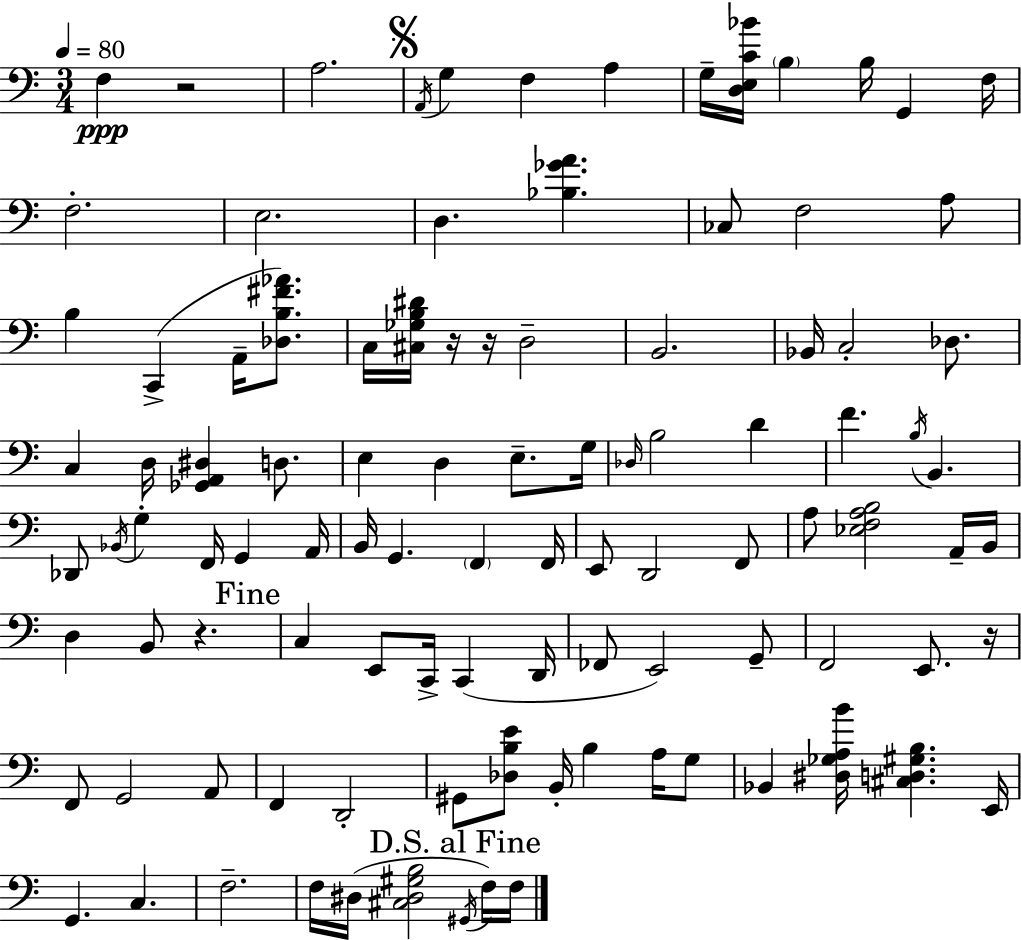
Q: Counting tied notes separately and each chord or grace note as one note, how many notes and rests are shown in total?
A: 102